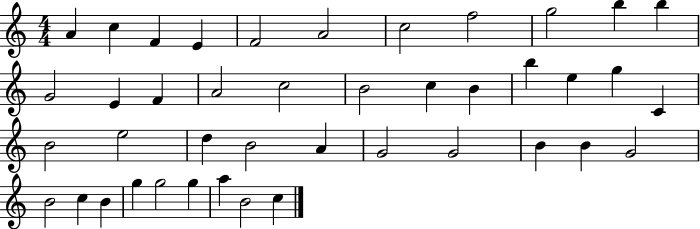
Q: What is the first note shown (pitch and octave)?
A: A4